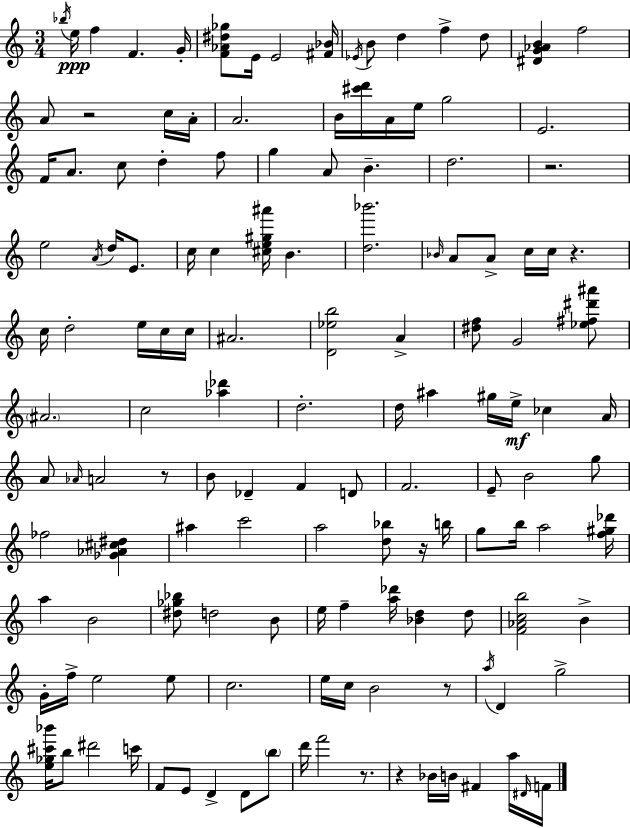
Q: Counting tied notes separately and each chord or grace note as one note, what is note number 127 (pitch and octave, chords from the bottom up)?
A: Bb4